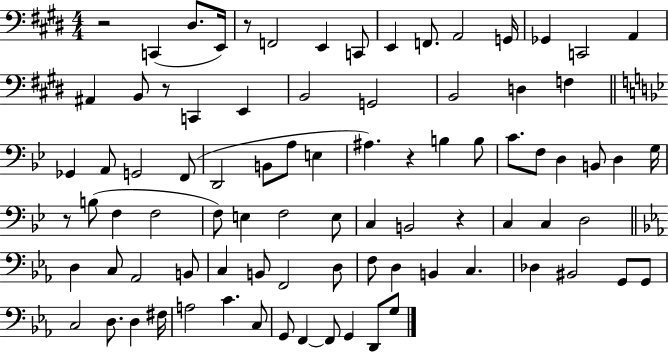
R/h C2/q D#3/e. E2/s R/e F2/h E2/q C2/e E2/q F2/e. A2/h G2/s Gb2/q C2/h A2/q A#2/q B2/e R/e C2/q E2/q B2/h G2/h B2/h D3/q F3/q Gb2/q A2/e G2/h F2/e D2/h B2/e A3/e E3/q A#3/q. R/q B3/q B3/e C4/e. F3/e D3/q B2/e D3/q G3/s R/e B3/e F3/q F3/h F3/e E3/q F3/h E3/e C3/q B2/h R/q C3/q C3/q D3/h D3/q C3/e Ab2/h B2/e C3/q B2/e F2/h D3/e F3/e D3/q B2/q C3/q. Db3/q B#2/h G2/e G2/e C3/h D3/e. D3/q F#3/s A3/h C4/q. C3/e G2/e F2/q F2/e G2/q D2/e G3/e